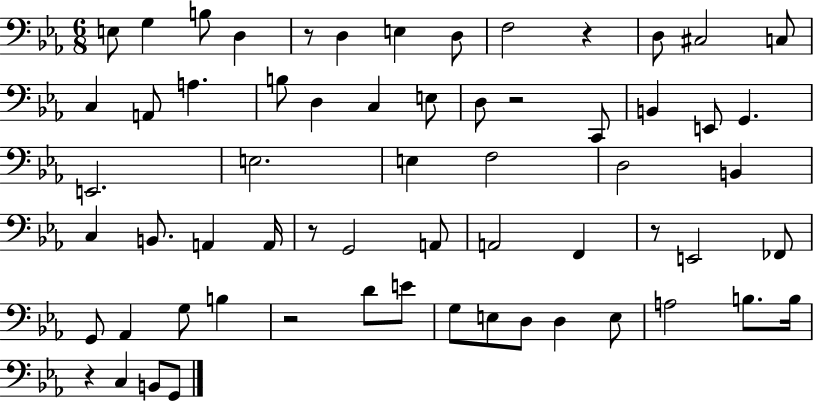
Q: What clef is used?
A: bass